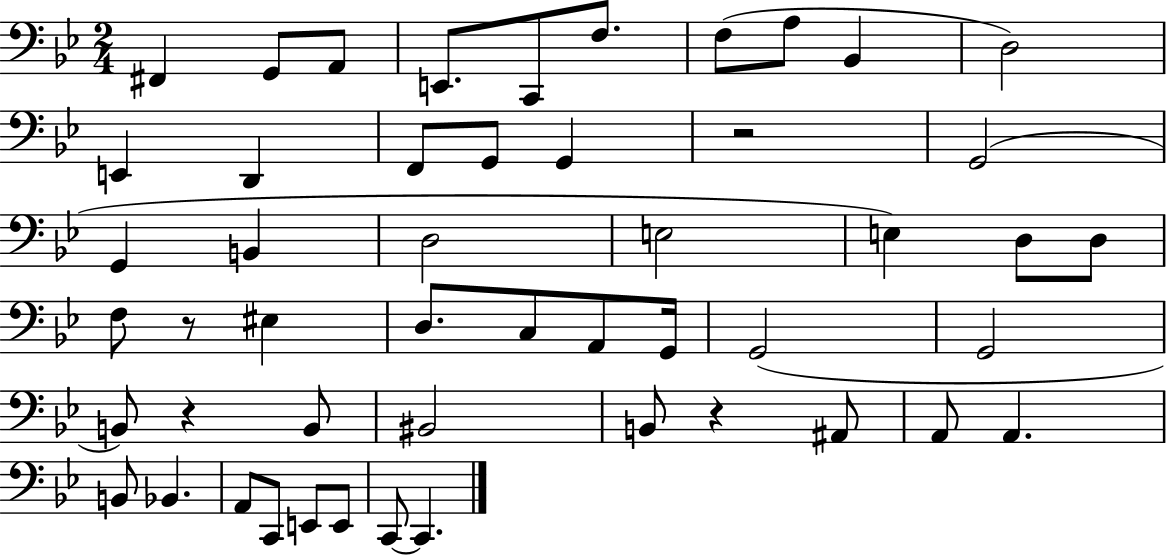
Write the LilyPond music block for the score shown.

{
  \clef bass
  \numericTimeSignature
  \time 2/4
  \key bes \major
  fis,4 g,8 a,8 | e,8. c,8 f8. | f8( a8 bes,4 | d2) | \break e,4 d,4 | f,8 g,8 g,4 | r2 | g,2( | \break g,4 b,4 | d2 | e2 | e4) d8 d8 | \break f8 r8 eis4 | d8. c8 a,8 g,16 | g,2( | g,2 | \break b,8) r4 b,8 | bis,2 | b,8 r4 ais,8 | a,8 a,4. | \break b,8 bes,4. | a,8 c,8 e,8 e,8 | c,8~ c,4. | \bar "|."
}